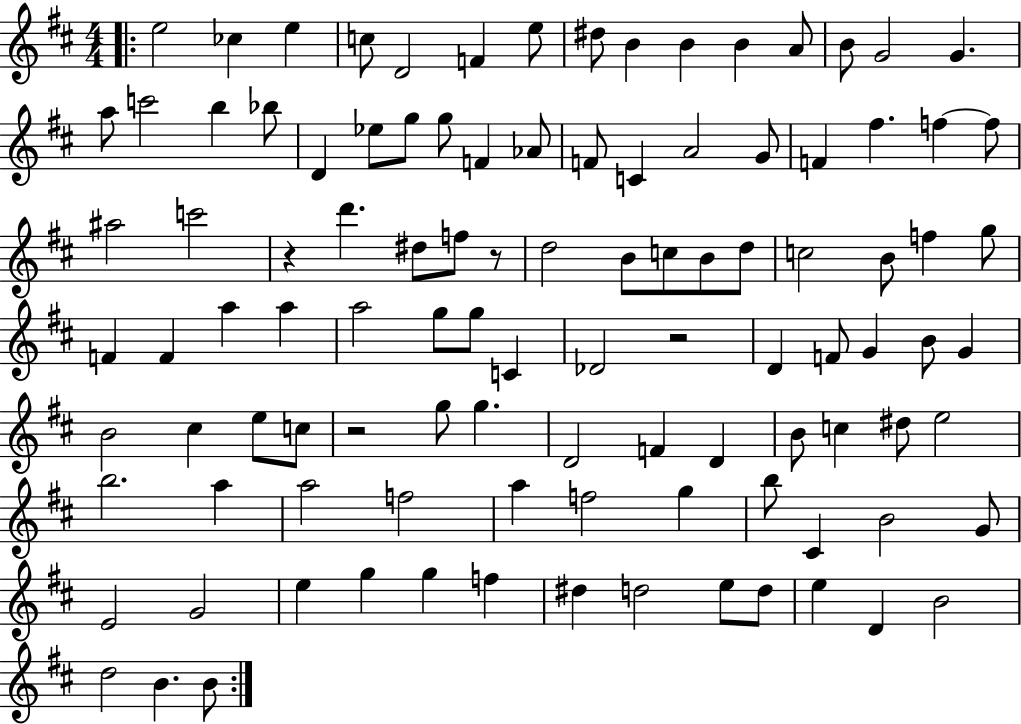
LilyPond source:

{
  \clef treble
  \numericTimeSignature
  \time 4/4
  \key d \major
  \repeat volta 2 { \bar ".|:" e''2 ces''4 e''4 | c''8 d'2 f'4 e''8 | dis''8 b'4 b'4 b'4 a'8 | b'8 g'2 g'4. | \break a''8 c'''2 b''4 bes''8 | d'4 ees''8 g''8 g''8 f'4 aes'8 | f'8 c'4 a'2 g'8 | f'4 fis''4. f''4~ f''8 | \break ais''2 c'''2 | r4 d'''4. dis''8 f''8 r8 | d''2 b'8 c''8 b'8 d''8 | c''2 b'8 f''4 g''8 | \break f'4 f'4 a''4 a''4 | a''2 g''8 g''8 c'4 | des'2 r2 | d'4 f'8 g'4 b'8 g'4 | \break b'2 cis''4 e''8 c''8 | r2 g''8 g''4. | d'2 f'4 d'4 | b'8 c''4 dis''8 e''2 | \break b''2. a''4 | a''2 f''2 | a''4 f''2 g''4 | b''8 cis'4 b'2 g'8 | \break e'2 g'2 | e''4 g''4 g''4 f''4 | dis''4 d''2 e''8 d''8 | e''4 d'4 b'2 | \break d''2 b'4. b'8 | }
}